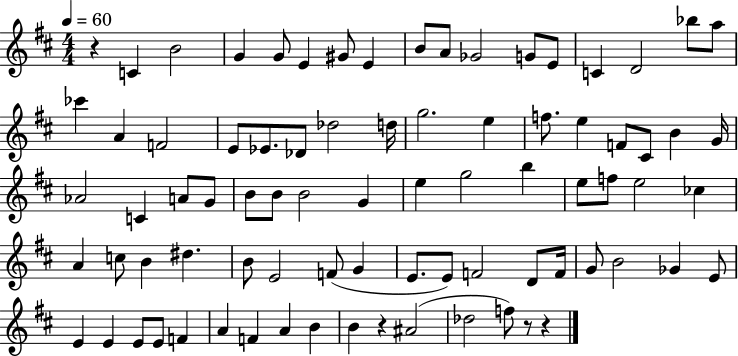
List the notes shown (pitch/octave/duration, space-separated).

R/q C4/q B4/h G4/q G4/e E4/q G#4/e E4/q B4/e A4/e Gb4/h G4/e E4/e C4/q D4/h Bb5/e A5/e Cb6/q A4/q F4/h E4/e Eb4/e. Db4/e Db5/h D5/s G5/h. E5/q F5/e. E5/q F4/e C#4/e B4/q G4/s Ab4/h C4/q A4/e G4/e B4/e B4/e B4/h G4/q E5/q G5/h B5/q E5/e F5/e E5/h Cb5/q A4/q C5/e B4/q D#5/q. B4/e E4/h F4/e G4/q E4/e. E4/e F4/h D4/e F4/s G4/e B4/h Gb4/q E4/e E4/q E4/q E4/e E4/e F4/q A4/q F4/q A4/q B4/q B4/q R/q A#4/h Db5/h F5/e R/e R/q